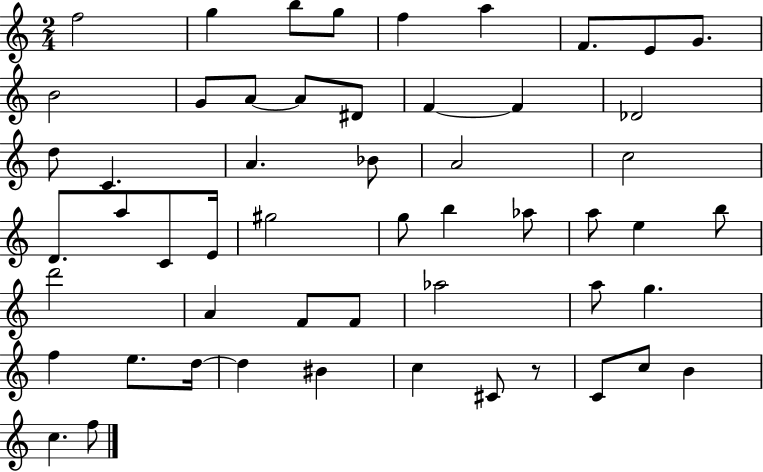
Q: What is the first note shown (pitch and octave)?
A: F5